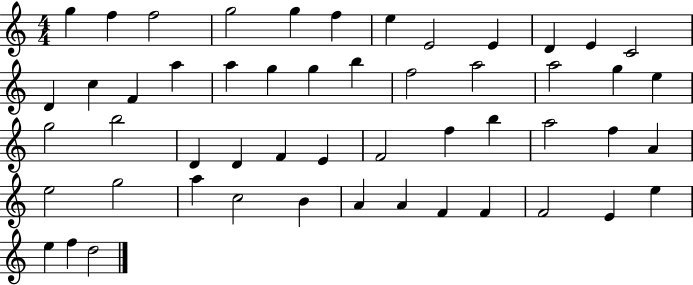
{
  \clef treble
  \numericTimeSignature
  \time 4/4
  \key c \major
  g''4 f''4 f''2 | g''2 g''4 f''4 | e''4 e'2 e'4 | d'4 e'4 c'2 | \break d'4 c''4 f'4 a''4 | a''4 g''4 g''4 b''4 | f''2 a''2 | a''2 g''4 e''4 | \break g''2 b''2 | d'4 d'4 f'4 e'4 | f'2 f''4 b''4 | a''2 f''4 a'4 | \break e''2 g''2 | a''4 c''2 b'4 | a'4 a'4 f'4 f'4 | f'2 e'4 e''4 | \break e''4 f''4 d''2 | \bar "|."
}